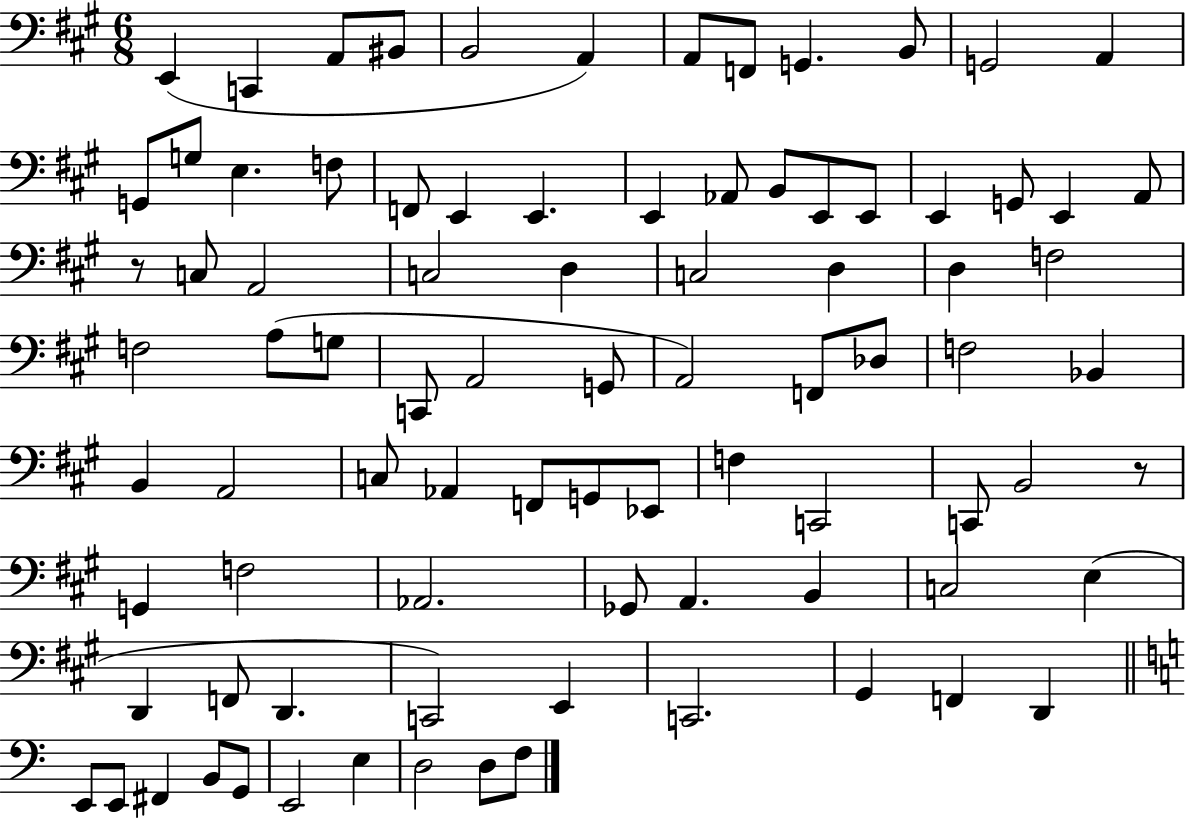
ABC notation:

X:1
T:
M:6/8
L:1/8
K:A clef=bass
(E,,2 =C,,2 A,, ^B,, | B,,4 A,,2) | A,, =F,, =G,,3 B,, | =G,,4 A,,2 |
=G,, =G, E,3 =F, | =F,, E,,2 E,,3 | E,,2 _A,, B,, E,, E,, | E,,2 =G,, E,,2 A,, |
z =C, A,,4 | =C,4 D,2 | =C,4 D,2 | D,2 =F,4 |
=F,4 (A, =G, | =C,, A,,4 =G,, | A,,4) =F,, _D, | =F,4 _B,,2 |
B,,2 A,,4 | =C, _A,,2 =F,, =G,, _E,, | =F,2 =C,,4 | =C,, B,,4 z |
=G,,2 =F,4 | _A,,6 | _G,, A,,3 B,,2 | =C,4 (E,2 |
D,,2 =F,, D,,3 | =C,,4) E,,2 | =C,,6 | G,,2 =F,,2 D,,2 ||
K:C clef=bass
E,, E,, ^F,,2 B,, G,, | E,,4 E,2 | D,4 D, F, |]